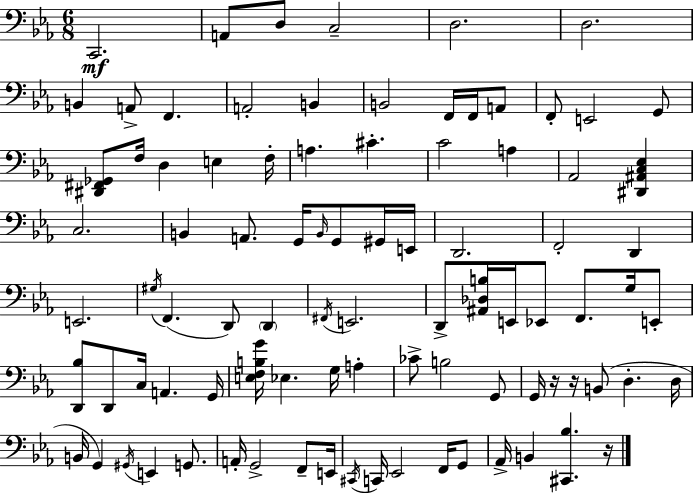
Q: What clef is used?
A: bass